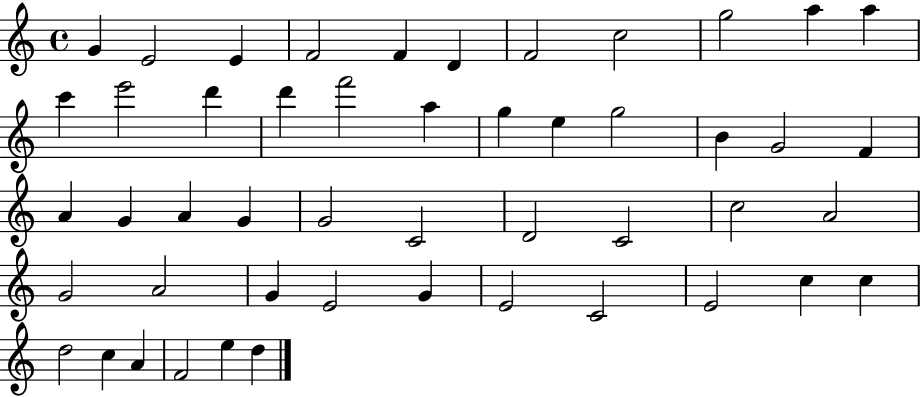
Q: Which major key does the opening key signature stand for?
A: C major